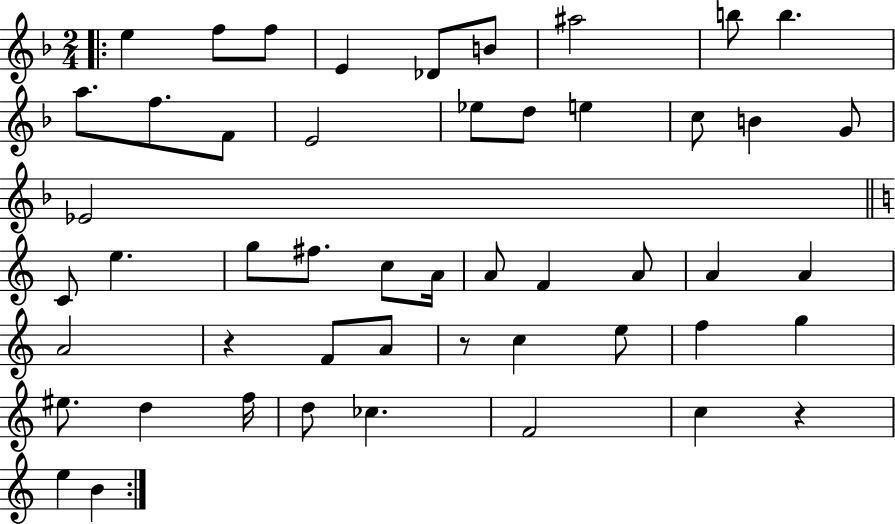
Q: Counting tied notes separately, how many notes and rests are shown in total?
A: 50